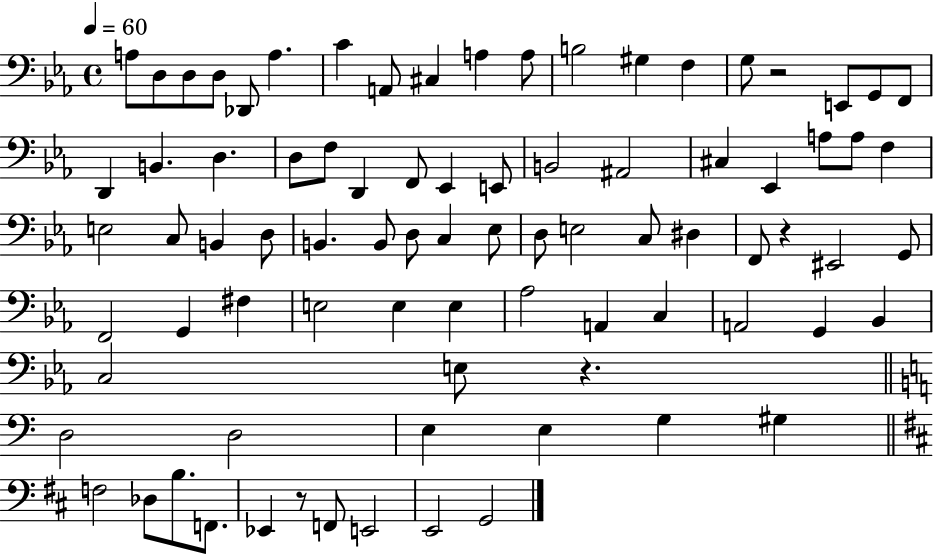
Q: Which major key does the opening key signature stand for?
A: Eb major